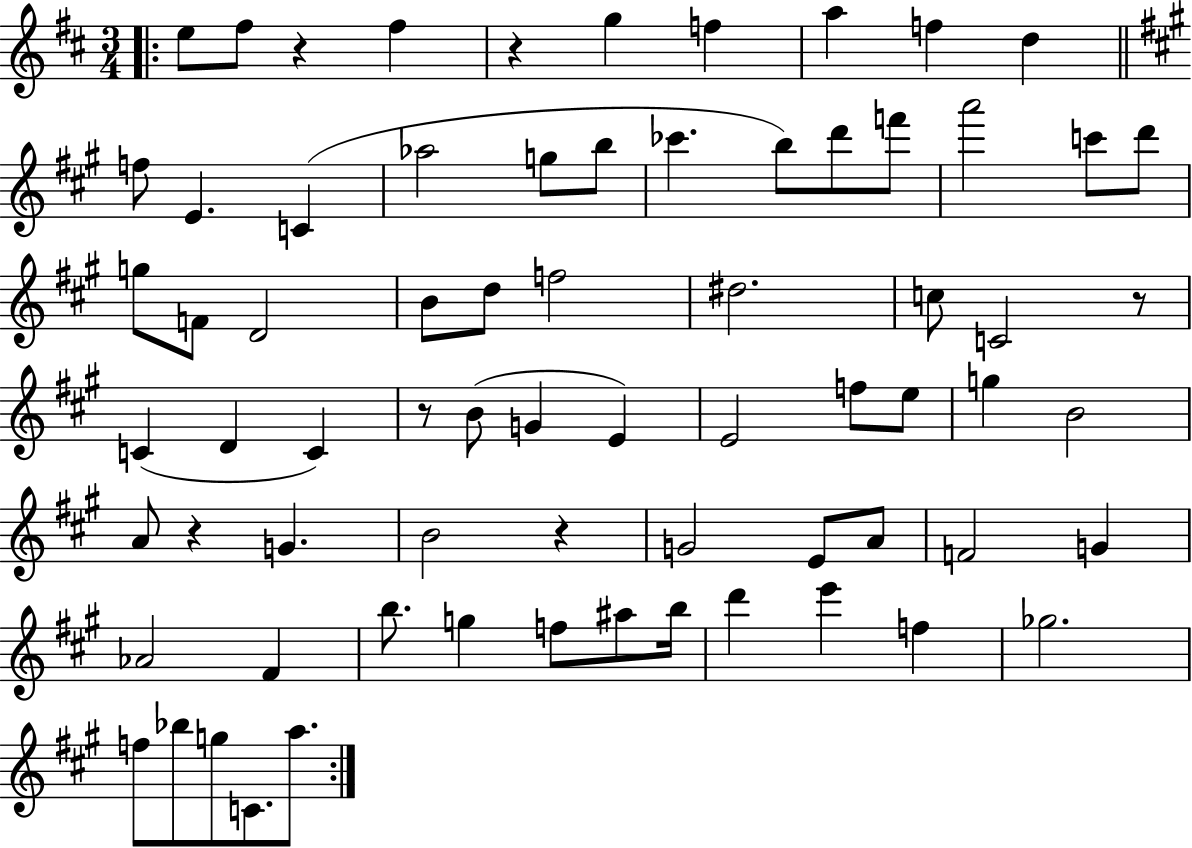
X:1
T:
M:3/4
L:1/8
K:D
|: e f z2 f2 | z2 g2 =f2 | a2 =f2 d2 ||
K:A
=f E3 (=C2 | _a4 =g b | _c'3 b) d' =f' | a'4 =c' d' |
=g =F D4 | B d =f4 | ^d6 | =c =C4 z |
(=C2 D2 =C2) | z (B =G2 E2) | E4 =f e | =g2 B4 |
A z2 =G3 | B4 z2 | =G4 E A | =F4 =G2 |
_A4 F2 | b3/2 =g2 =f ^a b/2 | d'2 e'2 =f2 | _g6 |
=f _b =g =C3/2 a3/2 :|